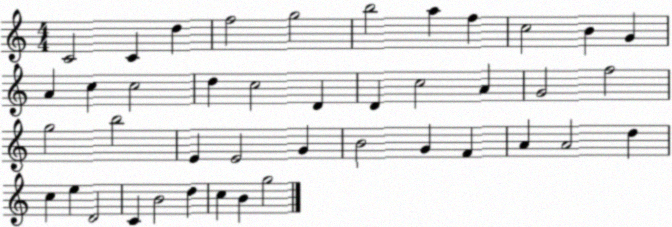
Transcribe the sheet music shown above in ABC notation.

X:1
T:
M:4/4
L:1/8
K:C
C4 C2 d2 | f4 g4 | b4 a2 f2 | c4 B2 G2 |
A2 c2 c4 | d2 c4 D2 | D2 c4 A2 | G4 f4 |
g4 b4 | E2 E4 G2 | B4 G2 F2 | A2 A4 d2 |
c2 e2 D4 | C2 B4 d2 | c2 B2 g4 |]